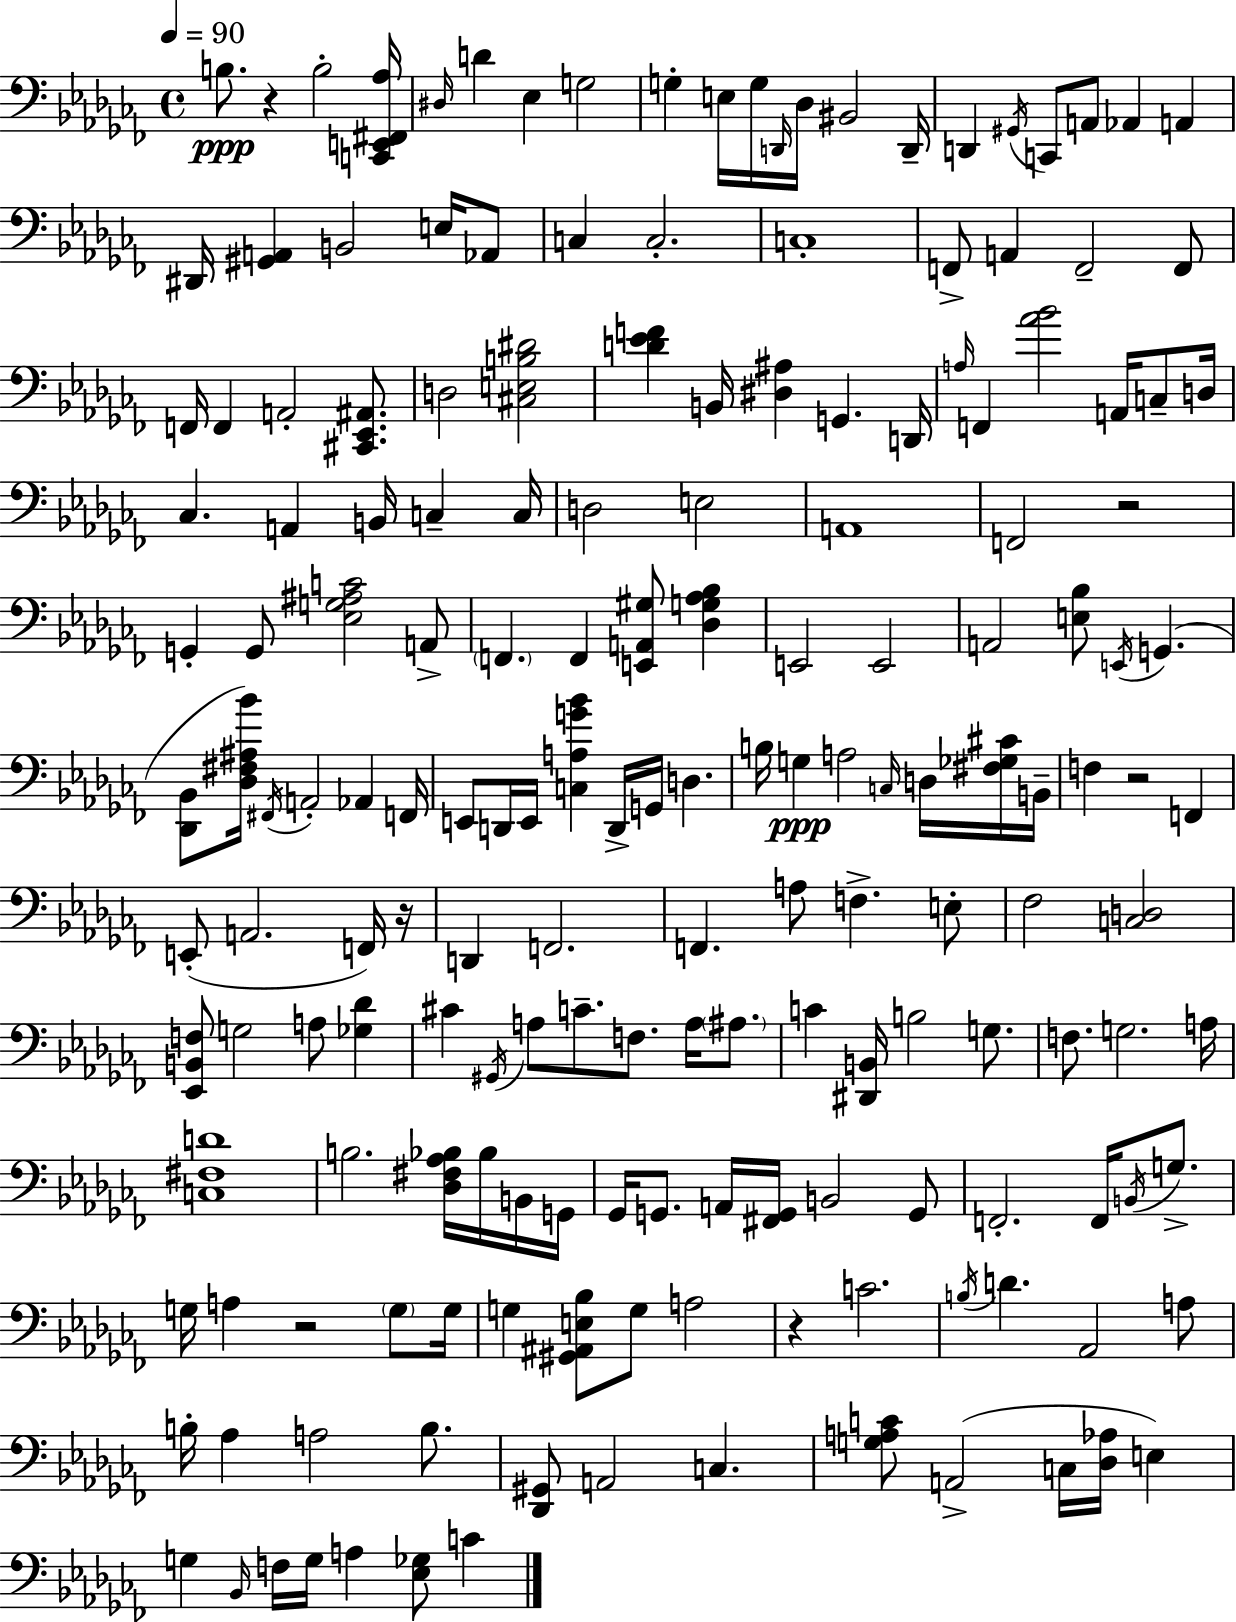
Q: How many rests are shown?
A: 6